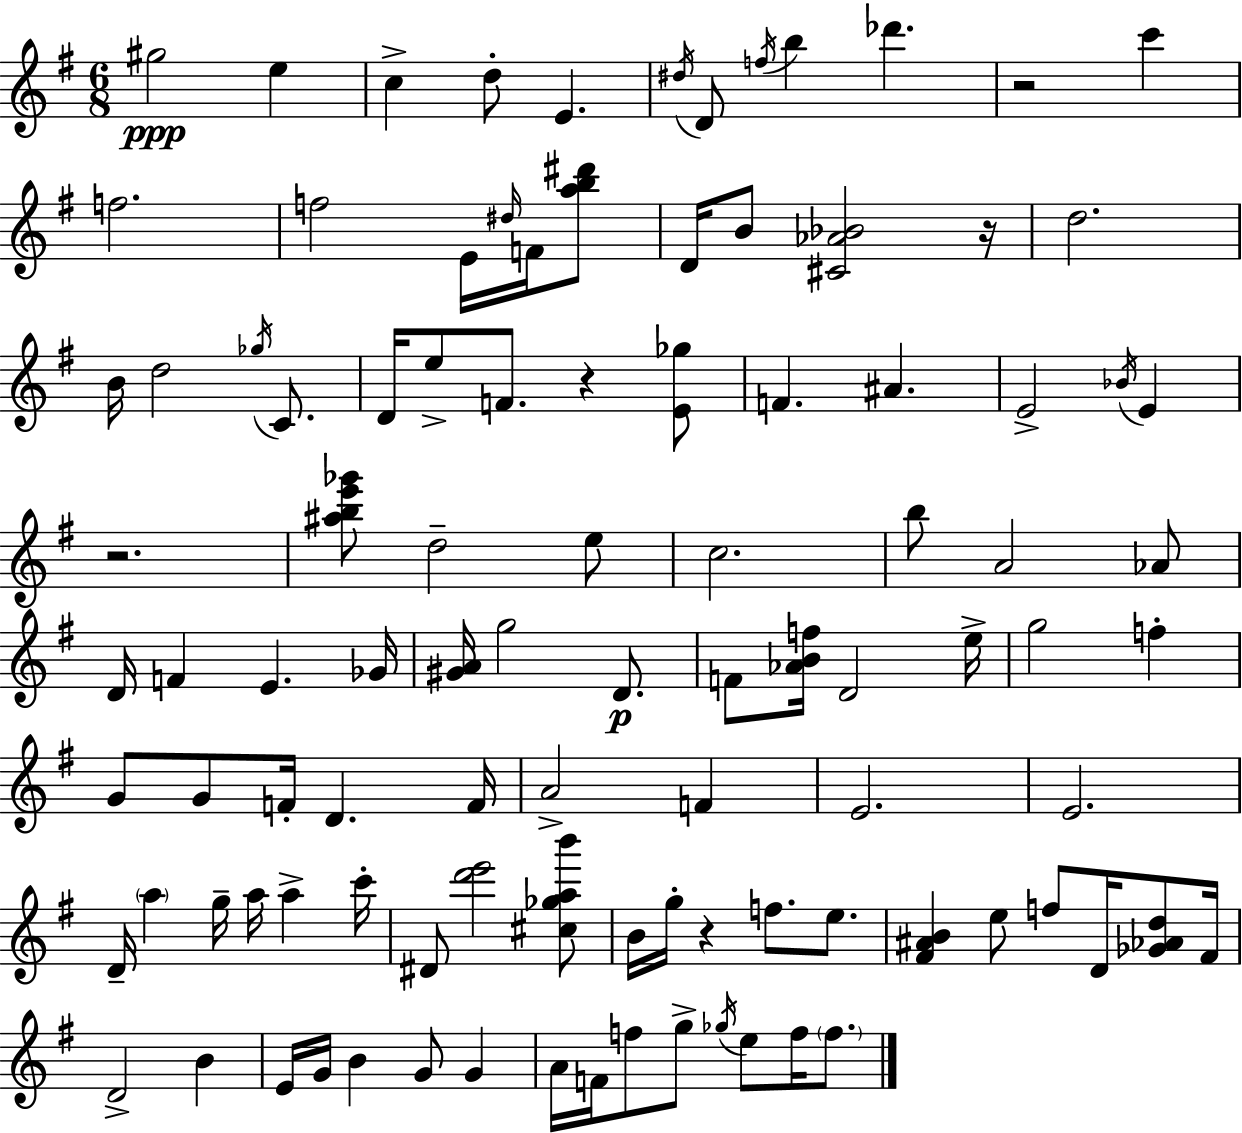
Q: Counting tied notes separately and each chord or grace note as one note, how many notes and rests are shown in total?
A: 102